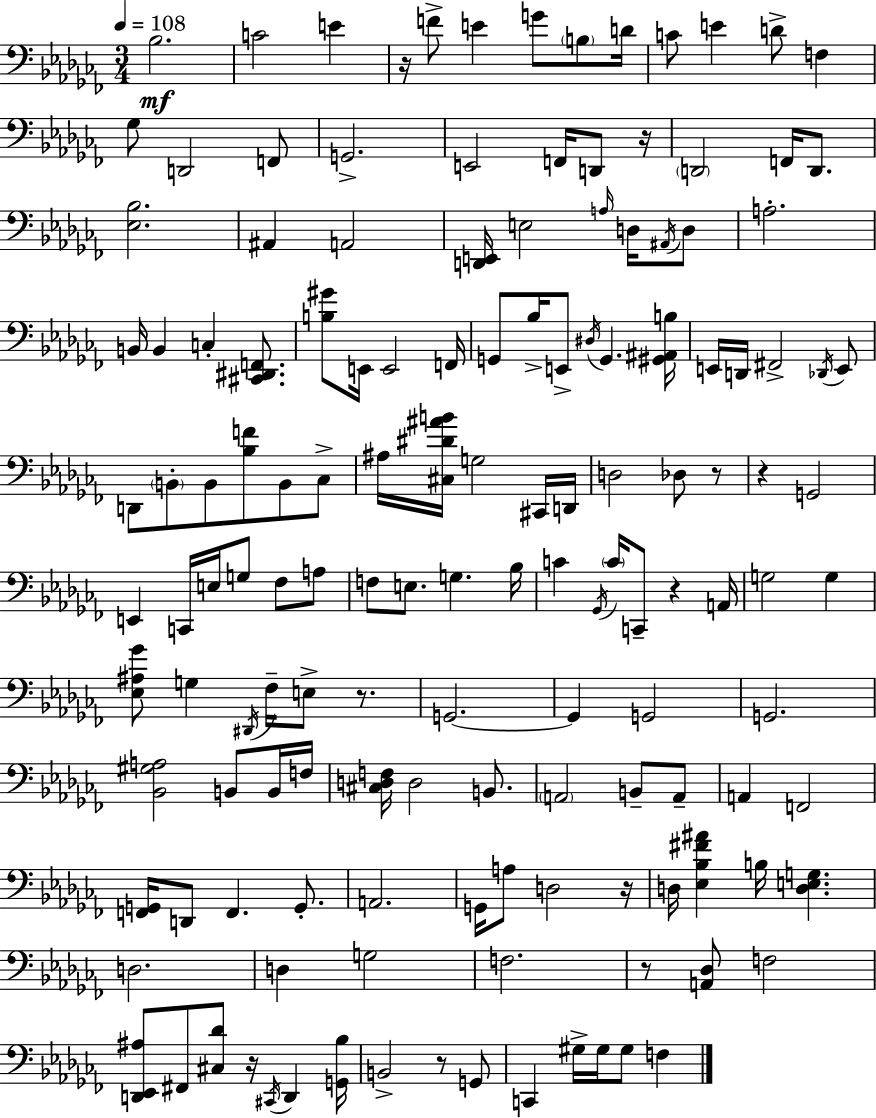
Bb3/h. C4/h E4/q R/s F4/e E4/q G4/e B3/e D4/s C4/e E4/q D4/e F3/q Gb3/e D2/h F2/e G2/h. E2/h F2/s D2/e R/s D2/h F2/s D2/e. [Eb3,Bb3]/h. A#2/q A2/h [D2,E2]/s E3/h {A3/s} D3/s {A#2/s} D3/e A3/h. B2/s B2/q C3/q [C#2,D#2,F2]/e. [B3,G#4]/e E2/s E2/h F2/s G2/e Bb3/s E2/e {D#3/s} G2/q. [G#2,A#2,B3]/s E2/s D2/s F#2/h {Db2/s} E2/e D2/e B2/e B2/e [Bb3,F4]/e B2/e Cb3/e A#3/s [C#3,D#4,A#4,B4]/s G3/h C#2/s D2/s D3/h Db3/e R/e R/q G2/h E2/q C2/s E3/s G3/e Fb3/e A3/e F3/e E3/e. G3/q. Bb3/s C4/q {Gb2/s} C4/s C2/e R/q A2/s G3/h G3/q [Eb3,A#3,Gb4]/e G3/q {D#2/s} Fb3/s E3/e R/e. G2/h. G2/q G2/h G2/h. [Bb2,G#3,A3]/h B2/e B2/s F3/s [C#3,D3,F3]/s D3/h B2/e. A2/h B2/e A2/e A2/q F2/h [F2,G2]/s D2/e F2/q. G2/e. A2/h. G2/s A3/e D3/h R/s D3/s [Eb3,Bb3,F#4,A#4]/q B3/s [D3,E3,G3]/q. D3/h. D3/q G3/h F3/h. R/e [A2,Db3]/e F3/h [D2,Eb2,A#3]/e F#2/e [C#3,Db4]/e R/s {C#2/s} D2/q [G2,Bb3]/s B2/h R/e G2/e C2/q G#3/s G#3/s G#3/e F3/q